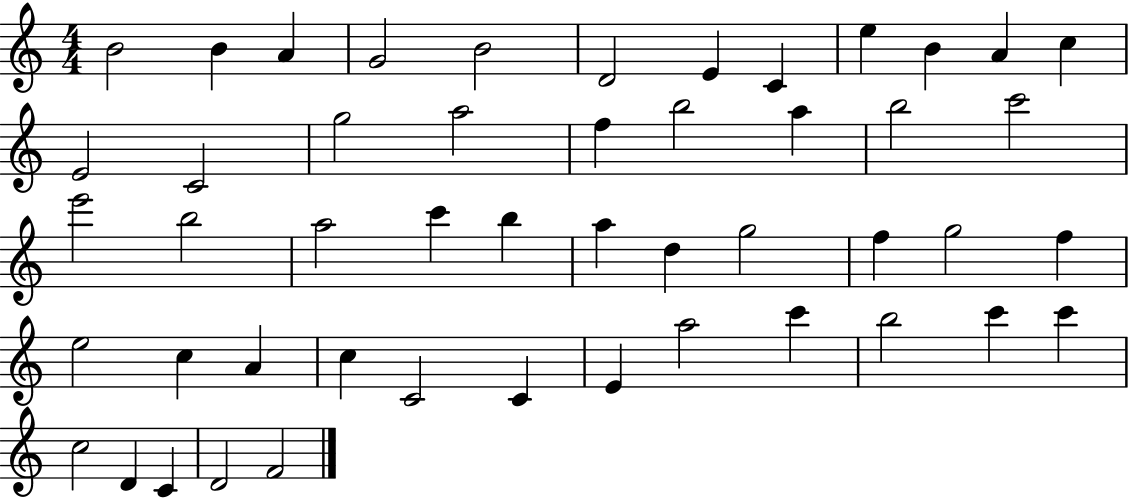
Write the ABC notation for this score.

X:1
T:
M:4/4
L:1/8
K:C
B4 B2 A2 | G4 B4 | D4 E2 C2 | e2 B2 A2 c2 |
E4 C4 | g4 a4 | f2 b4 a2 | b4 c'4 |
e'4 b4 | a4 c'2 b2 | a2 d2 g4 | f2 g4 f2 |
e4 c2 A2 | c2 C4 C2 | E2 a4 c'2 | b4 c'2 c'2 |
c4 D2 C2 | D4 F4 |]